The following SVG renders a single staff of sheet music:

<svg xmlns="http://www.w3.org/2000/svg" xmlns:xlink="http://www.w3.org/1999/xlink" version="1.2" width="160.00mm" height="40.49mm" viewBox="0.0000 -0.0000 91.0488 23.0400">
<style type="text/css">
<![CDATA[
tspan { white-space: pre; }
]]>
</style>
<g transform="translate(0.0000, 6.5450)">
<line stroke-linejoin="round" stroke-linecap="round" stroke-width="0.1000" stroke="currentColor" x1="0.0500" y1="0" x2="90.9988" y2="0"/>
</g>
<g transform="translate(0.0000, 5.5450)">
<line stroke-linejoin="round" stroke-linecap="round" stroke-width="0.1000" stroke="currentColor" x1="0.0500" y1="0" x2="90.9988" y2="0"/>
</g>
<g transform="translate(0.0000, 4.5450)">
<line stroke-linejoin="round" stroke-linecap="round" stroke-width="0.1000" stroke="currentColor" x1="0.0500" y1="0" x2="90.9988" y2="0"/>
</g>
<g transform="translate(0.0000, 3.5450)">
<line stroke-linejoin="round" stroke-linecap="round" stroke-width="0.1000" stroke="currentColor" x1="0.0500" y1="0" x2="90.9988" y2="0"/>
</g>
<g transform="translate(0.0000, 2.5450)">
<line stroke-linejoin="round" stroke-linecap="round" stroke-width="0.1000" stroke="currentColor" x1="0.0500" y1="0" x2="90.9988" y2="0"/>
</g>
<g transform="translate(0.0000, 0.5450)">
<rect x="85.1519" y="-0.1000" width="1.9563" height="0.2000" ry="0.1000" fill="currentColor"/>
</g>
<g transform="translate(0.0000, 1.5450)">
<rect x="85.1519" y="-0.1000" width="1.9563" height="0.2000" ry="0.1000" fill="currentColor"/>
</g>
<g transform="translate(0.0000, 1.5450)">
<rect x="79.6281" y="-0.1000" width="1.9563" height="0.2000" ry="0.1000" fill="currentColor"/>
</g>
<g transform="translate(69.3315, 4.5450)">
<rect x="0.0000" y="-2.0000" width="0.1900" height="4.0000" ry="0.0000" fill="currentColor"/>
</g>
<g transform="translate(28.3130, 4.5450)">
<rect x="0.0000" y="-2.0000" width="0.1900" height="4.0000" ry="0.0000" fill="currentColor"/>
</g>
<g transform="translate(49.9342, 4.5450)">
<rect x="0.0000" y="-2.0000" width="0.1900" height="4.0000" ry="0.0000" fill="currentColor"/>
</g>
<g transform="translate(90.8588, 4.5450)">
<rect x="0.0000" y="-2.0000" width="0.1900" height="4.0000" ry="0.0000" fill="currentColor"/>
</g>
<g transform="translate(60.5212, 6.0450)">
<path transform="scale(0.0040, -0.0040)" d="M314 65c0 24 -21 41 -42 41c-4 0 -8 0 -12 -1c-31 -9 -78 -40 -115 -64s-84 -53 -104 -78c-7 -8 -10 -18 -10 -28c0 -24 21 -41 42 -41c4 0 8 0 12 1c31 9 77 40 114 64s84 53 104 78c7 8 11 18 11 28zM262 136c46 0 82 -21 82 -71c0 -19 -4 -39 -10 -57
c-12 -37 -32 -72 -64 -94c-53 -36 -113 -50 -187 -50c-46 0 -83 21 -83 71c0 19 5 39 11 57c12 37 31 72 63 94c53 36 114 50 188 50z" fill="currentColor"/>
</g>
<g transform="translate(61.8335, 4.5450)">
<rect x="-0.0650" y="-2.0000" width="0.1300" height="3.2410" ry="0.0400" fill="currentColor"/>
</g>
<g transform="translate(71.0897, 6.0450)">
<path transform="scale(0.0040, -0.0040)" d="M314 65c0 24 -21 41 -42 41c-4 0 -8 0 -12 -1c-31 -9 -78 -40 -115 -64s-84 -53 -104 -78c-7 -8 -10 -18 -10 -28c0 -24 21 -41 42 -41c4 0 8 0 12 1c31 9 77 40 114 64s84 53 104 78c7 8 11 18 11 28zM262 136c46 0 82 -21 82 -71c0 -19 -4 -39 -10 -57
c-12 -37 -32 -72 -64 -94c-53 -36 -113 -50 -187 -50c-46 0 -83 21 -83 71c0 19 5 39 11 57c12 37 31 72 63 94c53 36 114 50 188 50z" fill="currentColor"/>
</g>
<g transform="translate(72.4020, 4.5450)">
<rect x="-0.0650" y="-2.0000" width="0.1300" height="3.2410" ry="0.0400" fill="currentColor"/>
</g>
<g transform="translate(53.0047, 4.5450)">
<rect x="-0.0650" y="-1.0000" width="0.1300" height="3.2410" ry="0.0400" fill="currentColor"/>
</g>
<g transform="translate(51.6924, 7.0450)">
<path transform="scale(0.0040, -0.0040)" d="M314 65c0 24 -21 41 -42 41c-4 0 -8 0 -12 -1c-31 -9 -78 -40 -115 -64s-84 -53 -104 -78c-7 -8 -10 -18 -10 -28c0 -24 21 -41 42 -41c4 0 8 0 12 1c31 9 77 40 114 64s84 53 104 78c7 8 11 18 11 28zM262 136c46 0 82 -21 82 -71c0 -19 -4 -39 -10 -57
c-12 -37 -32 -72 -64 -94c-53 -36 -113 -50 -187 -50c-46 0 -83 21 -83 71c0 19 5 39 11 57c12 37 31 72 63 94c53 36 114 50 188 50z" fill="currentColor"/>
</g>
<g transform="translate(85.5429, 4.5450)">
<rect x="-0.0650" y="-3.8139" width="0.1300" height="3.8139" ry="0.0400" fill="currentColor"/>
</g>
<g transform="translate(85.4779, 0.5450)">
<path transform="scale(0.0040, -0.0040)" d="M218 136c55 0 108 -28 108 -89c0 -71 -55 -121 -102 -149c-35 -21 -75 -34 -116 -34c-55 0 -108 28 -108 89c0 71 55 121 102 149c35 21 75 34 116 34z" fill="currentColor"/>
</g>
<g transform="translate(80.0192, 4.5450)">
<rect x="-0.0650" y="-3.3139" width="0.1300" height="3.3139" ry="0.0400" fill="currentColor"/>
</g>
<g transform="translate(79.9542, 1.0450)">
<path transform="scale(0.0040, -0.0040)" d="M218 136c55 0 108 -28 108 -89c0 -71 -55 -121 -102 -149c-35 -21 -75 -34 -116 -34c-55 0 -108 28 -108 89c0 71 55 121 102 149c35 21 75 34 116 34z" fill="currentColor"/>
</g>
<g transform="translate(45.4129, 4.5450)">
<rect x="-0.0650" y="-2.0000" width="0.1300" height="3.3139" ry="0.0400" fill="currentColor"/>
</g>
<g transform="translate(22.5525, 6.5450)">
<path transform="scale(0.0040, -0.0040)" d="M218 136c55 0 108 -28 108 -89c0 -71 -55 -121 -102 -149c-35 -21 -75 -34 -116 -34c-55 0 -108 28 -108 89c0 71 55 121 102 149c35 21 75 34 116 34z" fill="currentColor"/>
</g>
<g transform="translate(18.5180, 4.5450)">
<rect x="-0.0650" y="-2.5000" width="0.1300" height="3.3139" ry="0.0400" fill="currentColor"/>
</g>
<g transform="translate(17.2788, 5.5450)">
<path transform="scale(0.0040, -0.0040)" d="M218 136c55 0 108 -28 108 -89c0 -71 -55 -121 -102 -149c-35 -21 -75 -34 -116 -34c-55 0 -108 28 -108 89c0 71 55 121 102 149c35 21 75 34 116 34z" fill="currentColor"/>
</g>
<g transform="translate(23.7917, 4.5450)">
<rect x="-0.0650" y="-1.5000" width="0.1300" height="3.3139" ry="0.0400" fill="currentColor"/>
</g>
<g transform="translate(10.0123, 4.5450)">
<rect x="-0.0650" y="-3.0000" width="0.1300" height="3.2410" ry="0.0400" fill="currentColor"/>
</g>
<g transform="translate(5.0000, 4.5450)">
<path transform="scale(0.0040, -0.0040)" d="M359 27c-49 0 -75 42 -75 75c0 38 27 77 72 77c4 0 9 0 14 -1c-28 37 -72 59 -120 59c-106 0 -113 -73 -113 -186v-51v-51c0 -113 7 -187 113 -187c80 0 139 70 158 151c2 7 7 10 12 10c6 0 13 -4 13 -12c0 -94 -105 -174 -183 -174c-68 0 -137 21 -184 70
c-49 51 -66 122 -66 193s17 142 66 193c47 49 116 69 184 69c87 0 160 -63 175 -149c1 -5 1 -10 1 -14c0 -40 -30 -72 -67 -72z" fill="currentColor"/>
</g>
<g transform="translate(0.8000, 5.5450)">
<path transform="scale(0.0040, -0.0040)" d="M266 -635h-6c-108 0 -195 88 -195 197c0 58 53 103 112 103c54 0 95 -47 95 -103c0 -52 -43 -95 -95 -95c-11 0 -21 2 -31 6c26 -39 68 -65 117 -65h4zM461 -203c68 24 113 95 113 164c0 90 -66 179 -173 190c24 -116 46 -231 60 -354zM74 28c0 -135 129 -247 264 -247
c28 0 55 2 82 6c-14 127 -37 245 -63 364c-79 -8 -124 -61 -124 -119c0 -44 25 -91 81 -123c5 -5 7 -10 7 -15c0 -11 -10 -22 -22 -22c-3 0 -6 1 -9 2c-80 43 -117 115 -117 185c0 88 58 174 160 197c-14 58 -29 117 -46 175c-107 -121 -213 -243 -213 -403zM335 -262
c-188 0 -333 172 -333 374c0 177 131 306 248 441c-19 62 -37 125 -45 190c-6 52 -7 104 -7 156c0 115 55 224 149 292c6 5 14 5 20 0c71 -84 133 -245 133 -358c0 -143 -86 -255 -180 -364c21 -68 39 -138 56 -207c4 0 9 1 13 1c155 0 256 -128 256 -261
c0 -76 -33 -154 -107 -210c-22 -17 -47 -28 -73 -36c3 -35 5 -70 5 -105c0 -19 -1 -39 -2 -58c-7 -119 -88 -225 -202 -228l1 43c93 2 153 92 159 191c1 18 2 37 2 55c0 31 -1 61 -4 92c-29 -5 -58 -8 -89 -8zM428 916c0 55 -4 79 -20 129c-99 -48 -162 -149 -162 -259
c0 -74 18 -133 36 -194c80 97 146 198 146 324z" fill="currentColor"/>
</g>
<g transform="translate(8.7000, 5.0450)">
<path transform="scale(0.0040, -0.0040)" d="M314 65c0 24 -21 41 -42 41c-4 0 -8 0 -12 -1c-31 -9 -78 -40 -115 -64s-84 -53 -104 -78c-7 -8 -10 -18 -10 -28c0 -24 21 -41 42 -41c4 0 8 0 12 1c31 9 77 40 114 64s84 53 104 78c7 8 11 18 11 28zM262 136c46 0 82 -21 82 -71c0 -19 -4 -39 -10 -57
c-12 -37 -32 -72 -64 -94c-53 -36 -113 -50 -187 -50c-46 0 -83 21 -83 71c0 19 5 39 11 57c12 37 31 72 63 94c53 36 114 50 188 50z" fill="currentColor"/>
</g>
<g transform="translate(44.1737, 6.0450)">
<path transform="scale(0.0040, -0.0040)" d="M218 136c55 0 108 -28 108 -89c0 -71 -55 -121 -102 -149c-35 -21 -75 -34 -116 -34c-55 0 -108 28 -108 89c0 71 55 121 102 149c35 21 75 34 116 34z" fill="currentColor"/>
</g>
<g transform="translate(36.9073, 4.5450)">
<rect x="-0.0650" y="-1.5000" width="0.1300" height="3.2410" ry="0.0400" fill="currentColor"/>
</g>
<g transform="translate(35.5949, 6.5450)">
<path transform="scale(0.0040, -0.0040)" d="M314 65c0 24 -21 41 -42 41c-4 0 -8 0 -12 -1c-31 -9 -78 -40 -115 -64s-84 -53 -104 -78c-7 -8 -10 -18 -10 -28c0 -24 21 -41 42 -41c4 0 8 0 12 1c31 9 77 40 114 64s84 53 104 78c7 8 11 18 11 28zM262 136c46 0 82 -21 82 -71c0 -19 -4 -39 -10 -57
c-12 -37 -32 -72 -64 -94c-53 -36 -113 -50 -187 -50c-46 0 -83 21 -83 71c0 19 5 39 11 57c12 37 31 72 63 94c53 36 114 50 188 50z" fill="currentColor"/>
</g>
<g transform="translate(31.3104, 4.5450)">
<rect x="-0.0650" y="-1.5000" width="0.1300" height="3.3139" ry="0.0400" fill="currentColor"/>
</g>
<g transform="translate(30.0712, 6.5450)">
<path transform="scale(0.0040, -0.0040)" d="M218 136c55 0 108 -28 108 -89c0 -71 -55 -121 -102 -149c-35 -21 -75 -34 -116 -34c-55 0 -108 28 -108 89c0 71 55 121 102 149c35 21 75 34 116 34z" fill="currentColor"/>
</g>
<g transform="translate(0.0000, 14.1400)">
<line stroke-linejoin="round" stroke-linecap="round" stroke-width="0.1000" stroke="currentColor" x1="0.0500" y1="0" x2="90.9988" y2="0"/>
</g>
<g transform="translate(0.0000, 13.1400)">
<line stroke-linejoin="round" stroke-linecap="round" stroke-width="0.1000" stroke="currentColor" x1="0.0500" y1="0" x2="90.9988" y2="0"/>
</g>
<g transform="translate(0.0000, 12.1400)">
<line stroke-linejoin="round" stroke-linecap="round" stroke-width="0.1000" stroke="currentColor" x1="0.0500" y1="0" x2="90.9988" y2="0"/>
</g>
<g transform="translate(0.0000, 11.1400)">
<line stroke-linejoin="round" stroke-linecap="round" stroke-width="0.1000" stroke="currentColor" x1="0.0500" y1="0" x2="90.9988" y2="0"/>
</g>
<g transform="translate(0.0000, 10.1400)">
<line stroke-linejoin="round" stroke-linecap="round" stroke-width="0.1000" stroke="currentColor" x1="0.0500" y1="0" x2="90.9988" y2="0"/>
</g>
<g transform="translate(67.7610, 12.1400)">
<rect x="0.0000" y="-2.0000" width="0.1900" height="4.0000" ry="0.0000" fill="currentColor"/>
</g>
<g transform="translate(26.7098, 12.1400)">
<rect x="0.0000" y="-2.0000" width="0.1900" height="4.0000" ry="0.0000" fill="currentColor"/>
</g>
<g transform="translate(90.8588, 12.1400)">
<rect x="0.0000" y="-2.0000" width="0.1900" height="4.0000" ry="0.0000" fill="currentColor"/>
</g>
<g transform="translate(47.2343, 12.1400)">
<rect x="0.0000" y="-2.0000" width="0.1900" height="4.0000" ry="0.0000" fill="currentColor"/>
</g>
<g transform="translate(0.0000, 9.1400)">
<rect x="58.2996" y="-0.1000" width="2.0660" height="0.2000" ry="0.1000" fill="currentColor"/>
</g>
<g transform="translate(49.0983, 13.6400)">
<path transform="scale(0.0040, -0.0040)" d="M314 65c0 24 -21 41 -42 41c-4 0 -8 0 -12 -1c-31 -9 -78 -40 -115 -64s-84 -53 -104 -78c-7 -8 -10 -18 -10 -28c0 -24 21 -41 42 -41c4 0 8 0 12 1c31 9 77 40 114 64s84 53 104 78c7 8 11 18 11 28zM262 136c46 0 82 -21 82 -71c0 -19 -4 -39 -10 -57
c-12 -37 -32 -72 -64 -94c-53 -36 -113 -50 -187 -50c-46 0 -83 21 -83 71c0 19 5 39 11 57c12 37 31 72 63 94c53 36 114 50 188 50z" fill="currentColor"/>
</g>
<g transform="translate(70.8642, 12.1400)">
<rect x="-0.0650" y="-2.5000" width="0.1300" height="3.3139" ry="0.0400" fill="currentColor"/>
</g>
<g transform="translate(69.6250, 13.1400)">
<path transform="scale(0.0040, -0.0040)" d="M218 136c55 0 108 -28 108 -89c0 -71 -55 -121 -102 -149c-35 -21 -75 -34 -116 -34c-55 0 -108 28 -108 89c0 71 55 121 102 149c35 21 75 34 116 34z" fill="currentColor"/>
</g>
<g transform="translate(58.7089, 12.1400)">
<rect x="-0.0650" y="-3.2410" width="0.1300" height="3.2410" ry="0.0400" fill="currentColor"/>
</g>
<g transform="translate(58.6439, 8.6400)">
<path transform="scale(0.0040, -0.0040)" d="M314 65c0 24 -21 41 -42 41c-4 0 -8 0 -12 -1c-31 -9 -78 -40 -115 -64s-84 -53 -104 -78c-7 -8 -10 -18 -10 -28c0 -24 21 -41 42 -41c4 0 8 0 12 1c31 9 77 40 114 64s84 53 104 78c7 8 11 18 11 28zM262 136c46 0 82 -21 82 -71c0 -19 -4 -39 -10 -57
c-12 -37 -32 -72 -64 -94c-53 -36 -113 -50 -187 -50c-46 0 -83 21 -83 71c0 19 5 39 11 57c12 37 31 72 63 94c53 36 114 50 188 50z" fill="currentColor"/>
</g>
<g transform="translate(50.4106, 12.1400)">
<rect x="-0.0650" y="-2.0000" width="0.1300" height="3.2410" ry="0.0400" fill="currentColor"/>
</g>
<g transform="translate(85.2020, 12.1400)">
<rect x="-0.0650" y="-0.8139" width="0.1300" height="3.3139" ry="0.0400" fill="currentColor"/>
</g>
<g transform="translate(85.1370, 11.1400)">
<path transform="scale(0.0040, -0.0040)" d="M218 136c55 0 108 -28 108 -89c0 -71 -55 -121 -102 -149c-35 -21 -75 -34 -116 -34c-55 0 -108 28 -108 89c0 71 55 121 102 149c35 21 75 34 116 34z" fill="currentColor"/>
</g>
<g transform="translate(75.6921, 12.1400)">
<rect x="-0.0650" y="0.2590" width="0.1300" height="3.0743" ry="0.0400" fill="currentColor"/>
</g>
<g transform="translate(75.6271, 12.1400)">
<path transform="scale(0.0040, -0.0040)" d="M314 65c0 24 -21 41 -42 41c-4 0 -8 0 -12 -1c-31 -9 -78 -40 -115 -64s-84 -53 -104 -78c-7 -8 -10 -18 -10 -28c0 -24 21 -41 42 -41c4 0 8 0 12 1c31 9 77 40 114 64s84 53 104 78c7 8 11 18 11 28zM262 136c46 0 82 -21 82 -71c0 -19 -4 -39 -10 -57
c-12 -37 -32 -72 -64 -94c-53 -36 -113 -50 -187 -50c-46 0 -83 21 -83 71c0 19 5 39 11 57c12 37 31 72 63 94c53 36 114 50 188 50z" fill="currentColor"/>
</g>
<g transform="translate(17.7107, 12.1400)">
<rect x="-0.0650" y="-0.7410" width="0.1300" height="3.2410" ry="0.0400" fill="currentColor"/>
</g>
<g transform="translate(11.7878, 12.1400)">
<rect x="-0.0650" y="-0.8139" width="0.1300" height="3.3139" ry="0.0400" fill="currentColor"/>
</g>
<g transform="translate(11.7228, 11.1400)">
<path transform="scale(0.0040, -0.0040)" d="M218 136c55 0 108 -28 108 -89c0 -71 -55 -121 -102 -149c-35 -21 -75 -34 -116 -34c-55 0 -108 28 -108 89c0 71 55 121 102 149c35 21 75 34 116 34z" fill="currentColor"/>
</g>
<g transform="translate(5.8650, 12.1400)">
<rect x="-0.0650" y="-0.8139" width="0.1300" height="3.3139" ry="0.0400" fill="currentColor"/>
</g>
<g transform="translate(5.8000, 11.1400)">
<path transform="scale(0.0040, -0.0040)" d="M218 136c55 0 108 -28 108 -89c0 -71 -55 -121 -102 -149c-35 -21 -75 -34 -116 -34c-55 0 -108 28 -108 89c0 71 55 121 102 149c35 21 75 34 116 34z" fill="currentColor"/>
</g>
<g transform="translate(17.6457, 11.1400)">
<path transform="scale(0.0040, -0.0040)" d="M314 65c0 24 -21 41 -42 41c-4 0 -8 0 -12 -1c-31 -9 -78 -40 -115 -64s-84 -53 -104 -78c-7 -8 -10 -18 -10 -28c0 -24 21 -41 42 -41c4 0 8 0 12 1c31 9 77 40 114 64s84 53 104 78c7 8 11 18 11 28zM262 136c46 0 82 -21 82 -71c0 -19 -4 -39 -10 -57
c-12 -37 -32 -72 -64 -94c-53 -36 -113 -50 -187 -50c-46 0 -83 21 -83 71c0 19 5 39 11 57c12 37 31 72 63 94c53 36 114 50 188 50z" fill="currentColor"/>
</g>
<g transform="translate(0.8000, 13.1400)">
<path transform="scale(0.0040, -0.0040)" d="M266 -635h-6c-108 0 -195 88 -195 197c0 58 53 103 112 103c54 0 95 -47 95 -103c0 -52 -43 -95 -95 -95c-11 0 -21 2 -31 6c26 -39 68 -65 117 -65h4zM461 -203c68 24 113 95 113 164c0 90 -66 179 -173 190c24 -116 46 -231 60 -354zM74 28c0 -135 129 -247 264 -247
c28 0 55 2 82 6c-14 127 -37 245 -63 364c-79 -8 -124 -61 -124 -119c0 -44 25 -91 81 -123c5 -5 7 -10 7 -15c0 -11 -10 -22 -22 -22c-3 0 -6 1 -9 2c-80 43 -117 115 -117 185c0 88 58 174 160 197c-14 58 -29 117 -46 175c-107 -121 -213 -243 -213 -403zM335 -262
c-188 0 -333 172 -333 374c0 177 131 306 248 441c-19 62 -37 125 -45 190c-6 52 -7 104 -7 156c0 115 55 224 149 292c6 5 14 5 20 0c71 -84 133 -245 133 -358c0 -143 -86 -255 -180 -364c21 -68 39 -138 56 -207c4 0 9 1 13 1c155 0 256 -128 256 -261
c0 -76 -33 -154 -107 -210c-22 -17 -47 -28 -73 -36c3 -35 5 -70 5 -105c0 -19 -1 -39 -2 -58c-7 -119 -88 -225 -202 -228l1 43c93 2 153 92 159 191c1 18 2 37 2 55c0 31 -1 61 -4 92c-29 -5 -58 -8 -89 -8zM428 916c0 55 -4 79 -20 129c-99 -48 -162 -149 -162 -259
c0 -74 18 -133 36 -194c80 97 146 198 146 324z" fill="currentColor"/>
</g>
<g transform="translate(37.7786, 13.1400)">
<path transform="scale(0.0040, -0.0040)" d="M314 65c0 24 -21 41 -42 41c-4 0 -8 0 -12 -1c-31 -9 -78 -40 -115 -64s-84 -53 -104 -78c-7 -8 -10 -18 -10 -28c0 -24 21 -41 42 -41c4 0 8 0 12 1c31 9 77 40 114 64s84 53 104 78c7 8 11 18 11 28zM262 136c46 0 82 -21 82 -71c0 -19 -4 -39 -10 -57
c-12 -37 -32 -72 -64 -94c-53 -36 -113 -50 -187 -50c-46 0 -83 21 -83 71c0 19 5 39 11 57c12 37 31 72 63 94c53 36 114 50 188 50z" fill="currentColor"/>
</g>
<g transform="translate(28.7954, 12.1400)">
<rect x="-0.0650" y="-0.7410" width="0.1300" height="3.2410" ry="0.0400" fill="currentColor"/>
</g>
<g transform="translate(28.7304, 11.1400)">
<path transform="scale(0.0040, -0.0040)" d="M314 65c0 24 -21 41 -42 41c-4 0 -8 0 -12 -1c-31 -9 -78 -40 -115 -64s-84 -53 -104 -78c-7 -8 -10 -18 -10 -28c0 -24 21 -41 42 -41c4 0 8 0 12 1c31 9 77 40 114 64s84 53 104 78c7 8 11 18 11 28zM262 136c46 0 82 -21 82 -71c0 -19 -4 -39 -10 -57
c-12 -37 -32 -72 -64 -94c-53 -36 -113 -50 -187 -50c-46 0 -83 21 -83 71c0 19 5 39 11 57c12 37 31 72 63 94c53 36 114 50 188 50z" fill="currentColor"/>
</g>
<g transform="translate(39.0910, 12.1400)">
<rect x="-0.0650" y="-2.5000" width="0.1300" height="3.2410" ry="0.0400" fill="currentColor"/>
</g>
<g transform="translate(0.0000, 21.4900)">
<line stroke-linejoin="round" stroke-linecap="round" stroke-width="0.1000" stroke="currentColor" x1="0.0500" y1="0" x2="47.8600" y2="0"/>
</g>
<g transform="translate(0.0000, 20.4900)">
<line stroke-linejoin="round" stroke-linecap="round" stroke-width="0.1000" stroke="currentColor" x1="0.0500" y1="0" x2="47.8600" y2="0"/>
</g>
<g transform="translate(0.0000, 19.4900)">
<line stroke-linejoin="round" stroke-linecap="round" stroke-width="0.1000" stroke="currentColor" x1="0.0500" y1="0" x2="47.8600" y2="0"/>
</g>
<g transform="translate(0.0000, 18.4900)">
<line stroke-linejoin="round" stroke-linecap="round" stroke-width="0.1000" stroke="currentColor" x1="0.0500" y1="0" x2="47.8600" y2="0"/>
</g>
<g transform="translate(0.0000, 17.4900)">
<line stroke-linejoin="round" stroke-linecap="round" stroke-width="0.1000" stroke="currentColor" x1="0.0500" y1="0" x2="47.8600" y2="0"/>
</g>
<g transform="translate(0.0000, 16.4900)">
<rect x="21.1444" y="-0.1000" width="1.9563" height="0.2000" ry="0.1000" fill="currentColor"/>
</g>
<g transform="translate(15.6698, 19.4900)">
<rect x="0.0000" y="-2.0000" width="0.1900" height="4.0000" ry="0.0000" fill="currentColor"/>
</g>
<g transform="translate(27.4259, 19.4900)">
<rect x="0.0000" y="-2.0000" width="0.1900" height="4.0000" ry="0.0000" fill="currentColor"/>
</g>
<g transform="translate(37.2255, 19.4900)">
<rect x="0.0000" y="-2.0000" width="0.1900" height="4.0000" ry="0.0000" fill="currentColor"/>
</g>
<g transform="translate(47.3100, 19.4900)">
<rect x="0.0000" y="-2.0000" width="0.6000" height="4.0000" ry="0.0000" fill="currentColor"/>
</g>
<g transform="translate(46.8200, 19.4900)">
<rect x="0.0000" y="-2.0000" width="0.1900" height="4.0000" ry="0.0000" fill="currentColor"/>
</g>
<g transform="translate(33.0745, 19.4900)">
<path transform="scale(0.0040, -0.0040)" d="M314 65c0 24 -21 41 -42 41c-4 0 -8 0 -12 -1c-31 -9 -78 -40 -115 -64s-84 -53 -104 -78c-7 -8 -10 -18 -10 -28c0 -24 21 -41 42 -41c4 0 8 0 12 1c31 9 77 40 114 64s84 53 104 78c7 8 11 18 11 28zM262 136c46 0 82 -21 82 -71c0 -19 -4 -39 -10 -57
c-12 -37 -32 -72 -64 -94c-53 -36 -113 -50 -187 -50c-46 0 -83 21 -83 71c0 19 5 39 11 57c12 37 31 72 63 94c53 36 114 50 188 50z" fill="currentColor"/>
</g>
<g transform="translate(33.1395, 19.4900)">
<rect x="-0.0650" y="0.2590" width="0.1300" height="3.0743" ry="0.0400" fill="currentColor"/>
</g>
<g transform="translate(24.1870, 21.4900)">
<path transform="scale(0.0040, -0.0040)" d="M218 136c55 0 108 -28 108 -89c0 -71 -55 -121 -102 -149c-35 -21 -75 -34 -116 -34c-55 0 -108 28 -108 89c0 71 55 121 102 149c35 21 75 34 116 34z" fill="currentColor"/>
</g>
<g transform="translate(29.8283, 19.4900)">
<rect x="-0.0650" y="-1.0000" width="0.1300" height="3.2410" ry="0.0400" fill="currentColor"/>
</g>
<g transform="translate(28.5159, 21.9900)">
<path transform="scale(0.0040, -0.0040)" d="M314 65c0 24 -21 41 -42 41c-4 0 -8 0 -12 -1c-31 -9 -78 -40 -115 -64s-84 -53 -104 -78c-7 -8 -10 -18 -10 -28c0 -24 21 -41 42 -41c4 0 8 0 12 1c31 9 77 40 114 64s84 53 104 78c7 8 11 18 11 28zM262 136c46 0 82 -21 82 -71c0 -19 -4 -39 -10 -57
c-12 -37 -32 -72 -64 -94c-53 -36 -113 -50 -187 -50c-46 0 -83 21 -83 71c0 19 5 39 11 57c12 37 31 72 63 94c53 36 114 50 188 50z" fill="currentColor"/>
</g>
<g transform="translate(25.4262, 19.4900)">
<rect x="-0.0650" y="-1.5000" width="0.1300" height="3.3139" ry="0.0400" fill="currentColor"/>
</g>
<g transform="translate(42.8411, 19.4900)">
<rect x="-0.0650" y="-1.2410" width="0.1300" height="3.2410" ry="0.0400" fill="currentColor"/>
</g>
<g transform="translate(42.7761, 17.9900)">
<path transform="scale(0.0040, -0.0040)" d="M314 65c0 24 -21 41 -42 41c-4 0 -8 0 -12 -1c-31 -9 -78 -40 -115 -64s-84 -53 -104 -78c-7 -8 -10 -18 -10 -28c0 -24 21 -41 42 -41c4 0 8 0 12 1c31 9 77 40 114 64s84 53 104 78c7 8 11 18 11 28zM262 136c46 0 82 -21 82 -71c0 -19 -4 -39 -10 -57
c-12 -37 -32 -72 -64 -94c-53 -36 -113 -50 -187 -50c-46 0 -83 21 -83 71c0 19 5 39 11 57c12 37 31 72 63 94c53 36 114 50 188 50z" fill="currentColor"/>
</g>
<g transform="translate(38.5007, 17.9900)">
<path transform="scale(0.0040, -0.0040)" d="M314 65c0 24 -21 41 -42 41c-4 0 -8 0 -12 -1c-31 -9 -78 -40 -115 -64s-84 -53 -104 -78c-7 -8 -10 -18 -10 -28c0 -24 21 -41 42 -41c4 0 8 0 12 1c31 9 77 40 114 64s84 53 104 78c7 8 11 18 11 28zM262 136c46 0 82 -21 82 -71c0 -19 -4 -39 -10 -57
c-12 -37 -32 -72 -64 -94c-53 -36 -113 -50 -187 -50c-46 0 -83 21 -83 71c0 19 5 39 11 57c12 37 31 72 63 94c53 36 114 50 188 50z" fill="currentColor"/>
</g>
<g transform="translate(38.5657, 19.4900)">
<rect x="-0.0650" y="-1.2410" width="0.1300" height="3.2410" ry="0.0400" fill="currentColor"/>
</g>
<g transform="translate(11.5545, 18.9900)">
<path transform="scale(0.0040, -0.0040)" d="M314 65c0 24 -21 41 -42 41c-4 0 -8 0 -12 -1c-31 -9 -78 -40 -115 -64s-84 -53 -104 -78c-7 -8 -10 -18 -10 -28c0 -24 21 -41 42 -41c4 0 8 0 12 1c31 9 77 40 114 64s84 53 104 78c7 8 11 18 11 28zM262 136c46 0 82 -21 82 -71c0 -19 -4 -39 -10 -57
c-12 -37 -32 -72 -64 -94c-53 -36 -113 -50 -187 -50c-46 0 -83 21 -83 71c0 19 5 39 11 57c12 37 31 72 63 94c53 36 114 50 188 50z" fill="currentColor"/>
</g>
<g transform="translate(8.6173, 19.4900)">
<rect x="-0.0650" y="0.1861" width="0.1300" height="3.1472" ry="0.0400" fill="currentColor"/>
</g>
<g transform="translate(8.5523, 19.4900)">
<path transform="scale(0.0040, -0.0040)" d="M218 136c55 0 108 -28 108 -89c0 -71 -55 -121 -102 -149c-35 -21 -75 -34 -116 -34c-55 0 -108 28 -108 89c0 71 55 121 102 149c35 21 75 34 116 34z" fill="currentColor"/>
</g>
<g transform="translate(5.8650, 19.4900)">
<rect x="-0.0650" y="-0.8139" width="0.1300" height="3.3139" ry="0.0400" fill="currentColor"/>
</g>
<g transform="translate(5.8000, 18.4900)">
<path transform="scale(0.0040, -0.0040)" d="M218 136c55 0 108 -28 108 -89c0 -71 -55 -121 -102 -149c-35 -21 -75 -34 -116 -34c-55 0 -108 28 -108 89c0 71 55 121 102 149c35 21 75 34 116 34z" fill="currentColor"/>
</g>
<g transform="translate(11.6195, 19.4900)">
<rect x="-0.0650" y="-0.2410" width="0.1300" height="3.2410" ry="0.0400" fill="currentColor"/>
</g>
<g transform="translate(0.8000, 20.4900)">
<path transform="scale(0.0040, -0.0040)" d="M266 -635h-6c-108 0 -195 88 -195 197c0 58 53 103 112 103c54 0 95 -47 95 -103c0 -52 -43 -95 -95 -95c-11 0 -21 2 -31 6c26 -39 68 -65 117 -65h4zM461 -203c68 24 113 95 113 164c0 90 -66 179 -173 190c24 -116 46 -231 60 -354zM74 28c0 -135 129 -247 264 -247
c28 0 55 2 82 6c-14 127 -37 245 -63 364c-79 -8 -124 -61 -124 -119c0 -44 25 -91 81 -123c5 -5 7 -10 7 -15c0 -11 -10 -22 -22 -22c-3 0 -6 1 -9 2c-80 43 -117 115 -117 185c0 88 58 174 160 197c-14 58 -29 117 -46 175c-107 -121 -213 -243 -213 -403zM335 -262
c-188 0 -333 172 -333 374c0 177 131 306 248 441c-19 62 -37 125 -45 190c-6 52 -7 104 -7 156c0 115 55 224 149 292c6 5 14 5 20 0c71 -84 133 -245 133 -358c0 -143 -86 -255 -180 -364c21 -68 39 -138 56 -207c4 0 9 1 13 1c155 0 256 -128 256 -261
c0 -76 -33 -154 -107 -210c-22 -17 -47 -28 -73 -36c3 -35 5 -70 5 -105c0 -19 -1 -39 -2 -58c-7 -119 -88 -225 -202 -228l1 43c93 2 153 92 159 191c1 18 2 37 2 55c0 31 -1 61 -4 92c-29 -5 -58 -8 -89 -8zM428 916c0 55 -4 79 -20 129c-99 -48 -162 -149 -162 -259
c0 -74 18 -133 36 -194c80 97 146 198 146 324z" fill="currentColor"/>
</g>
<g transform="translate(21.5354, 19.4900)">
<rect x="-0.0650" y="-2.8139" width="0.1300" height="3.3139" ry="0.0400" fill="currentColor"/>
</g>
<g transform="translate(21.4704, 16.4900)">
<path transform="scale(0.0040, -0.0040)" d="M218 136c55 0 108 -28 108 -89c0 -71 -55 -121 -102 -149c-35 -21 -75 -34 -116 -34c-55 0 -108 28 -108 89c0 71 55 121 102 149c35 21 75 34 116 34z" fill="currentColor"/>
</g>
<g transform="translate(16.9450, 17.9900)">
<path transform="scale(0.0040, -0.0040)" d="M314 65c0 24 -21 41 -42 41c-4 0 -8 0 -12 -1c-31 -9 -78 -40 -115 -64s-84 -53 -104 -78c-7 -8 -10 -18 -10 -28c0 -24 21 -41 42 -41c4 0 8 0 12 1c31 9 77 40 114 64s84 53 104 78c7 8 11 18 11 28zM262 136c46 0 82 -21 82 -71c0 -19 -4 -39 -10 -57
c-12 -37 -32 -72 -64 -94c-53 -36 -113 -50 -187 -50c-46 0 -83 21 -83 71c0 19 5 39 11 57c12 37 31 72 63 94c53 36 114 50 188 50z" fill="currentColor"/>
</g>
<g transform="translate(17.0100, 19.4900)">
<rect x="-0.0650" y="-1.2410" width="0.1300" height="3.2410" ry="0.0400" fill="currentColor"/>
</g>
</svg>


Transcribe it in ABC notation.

X:1
T:
M:C
L:1/8
K:C
A4 G2 E2 | E2 E4 F2 | D4 F4 | F4 b2 c'2 |
d2 d2 d4 | d4 G4 | F4 b4 | G2 B4 d2 |
d2 B2 c4 | e4 a2 E2 | D4 B4 | e4 e4 |]